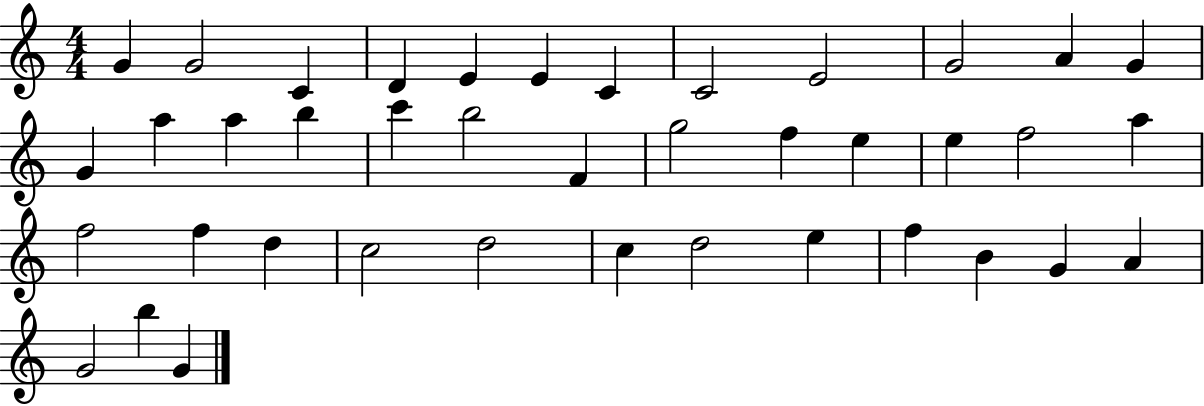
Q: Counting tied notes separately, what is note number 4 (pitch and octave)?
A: D4